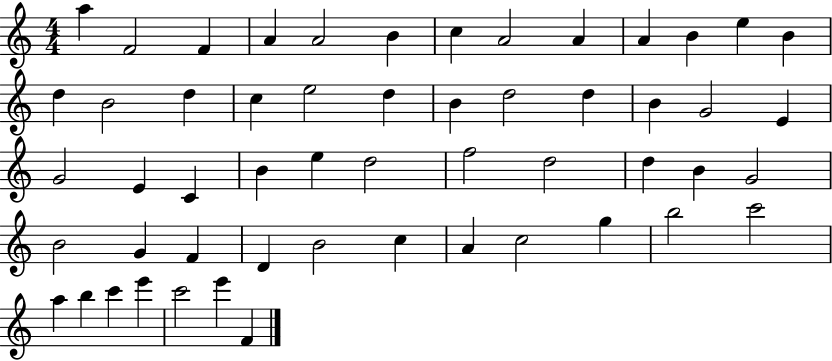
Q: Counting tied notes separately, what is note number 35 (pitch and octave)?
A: B4